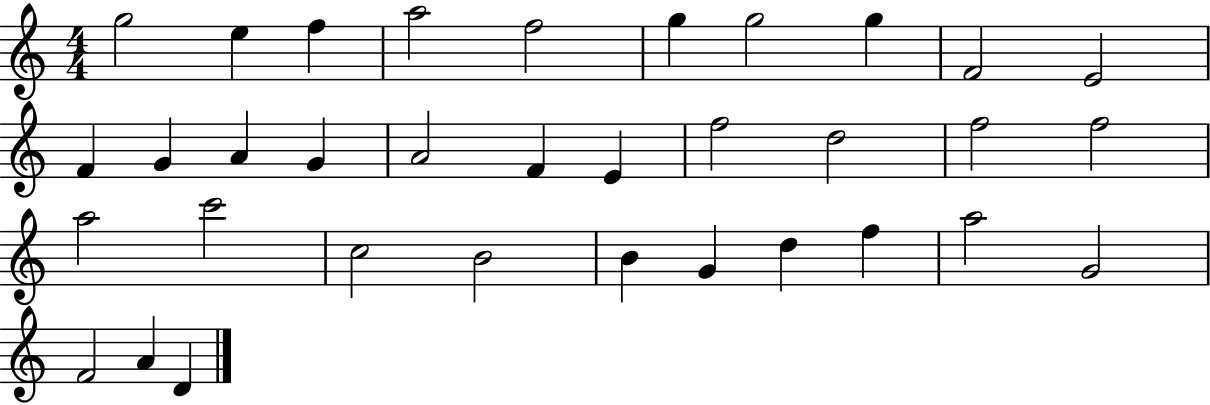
X:1
T:
M:4/4
L:1/8
K:C
g4 e2 f2 | a4 f4 | g2 g4 g2 | F4 E4 |
F2 G2 A2 G2 | A4 F2 E2 | f4 d4 | f4 f4 |
a4 c'4 | c4 B4 | B2 G2 d2 f2 | a4 G4 |
F4 A2 D2 |]